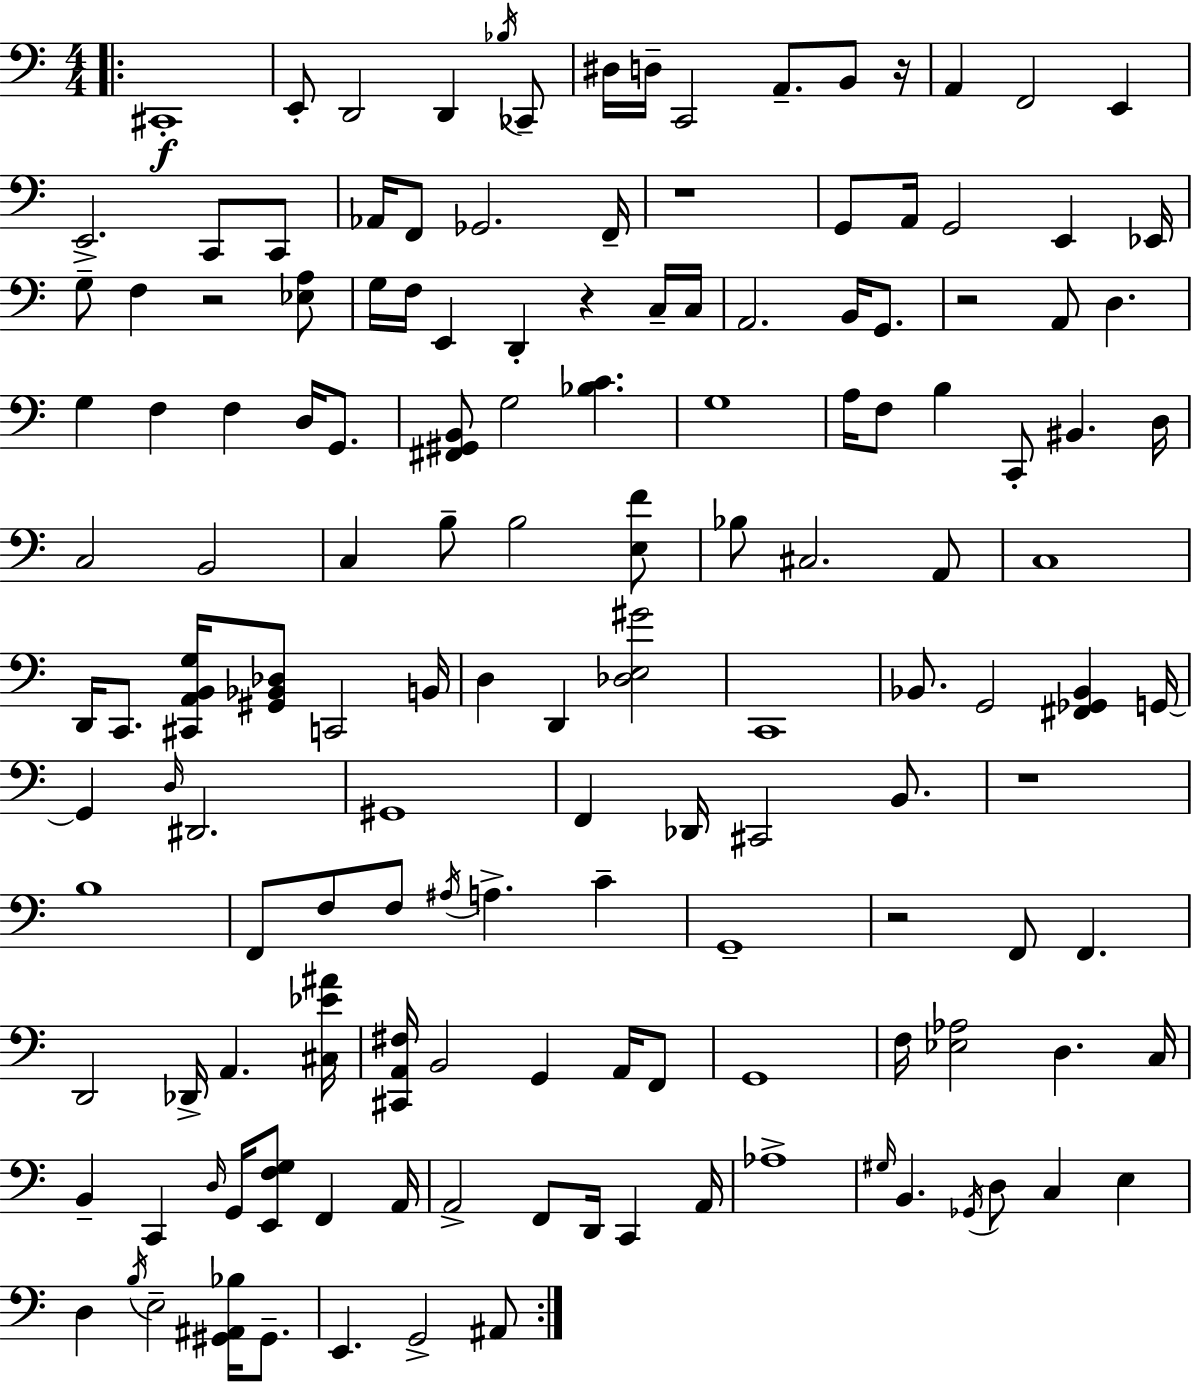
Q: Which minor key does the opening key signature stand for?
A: A minor